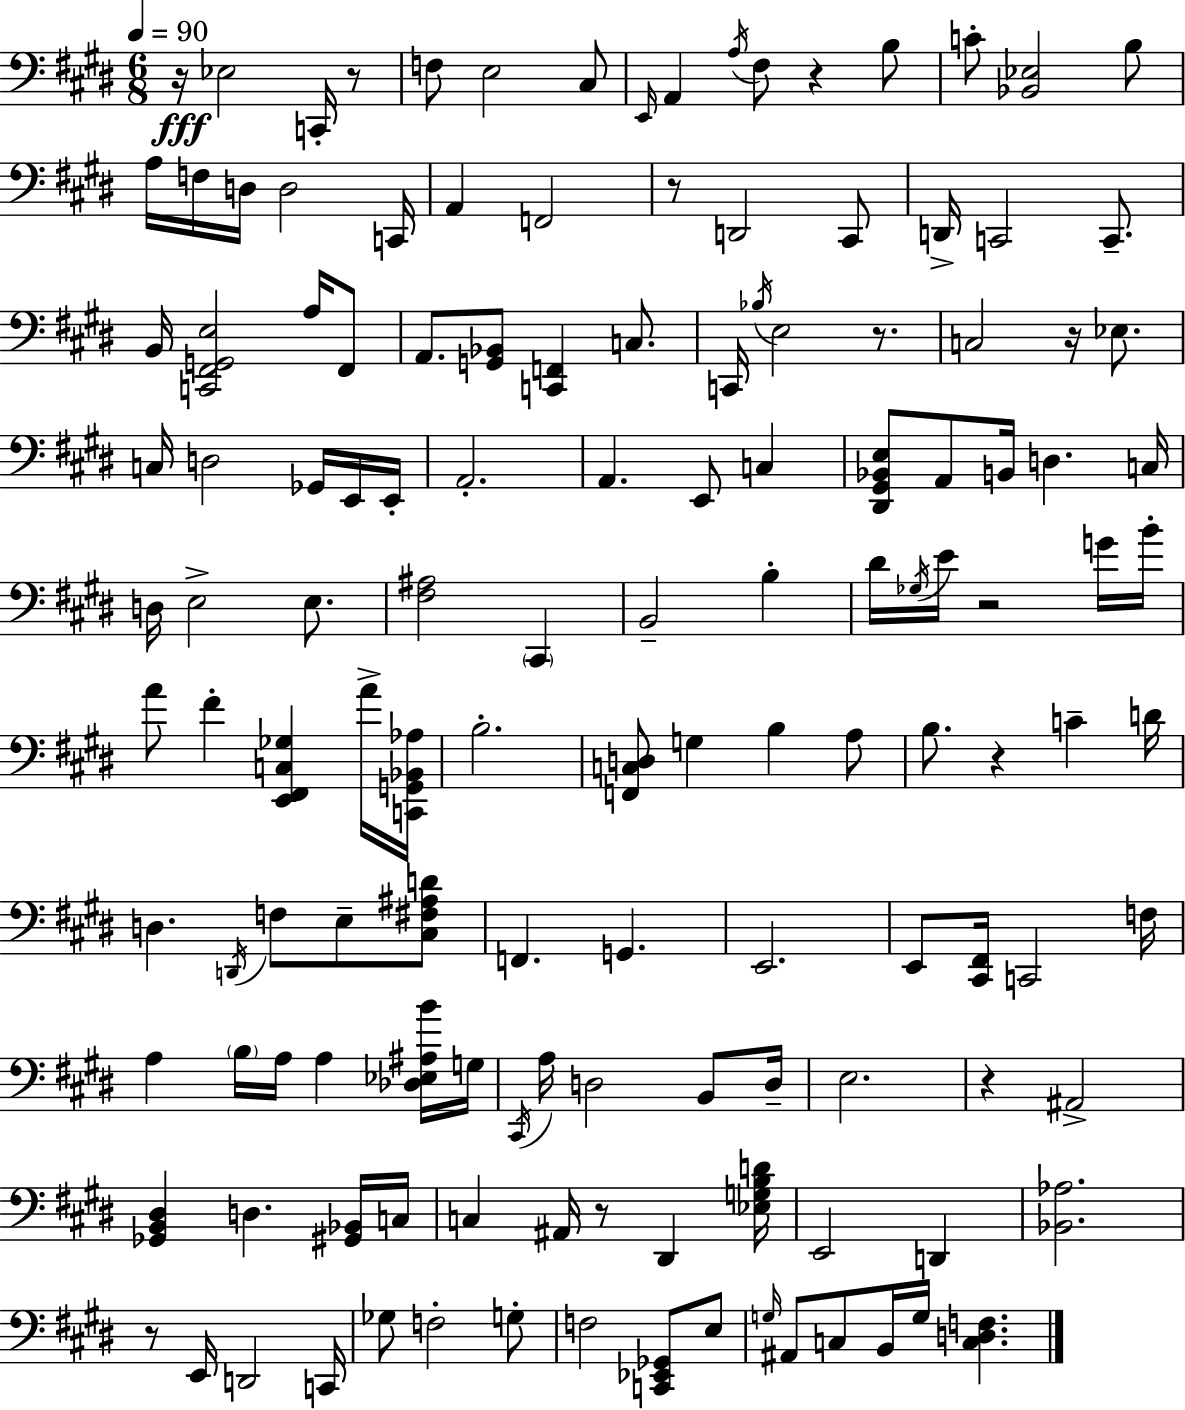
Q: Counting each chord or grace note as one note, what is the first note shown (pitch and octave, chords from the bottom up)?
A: Eb3